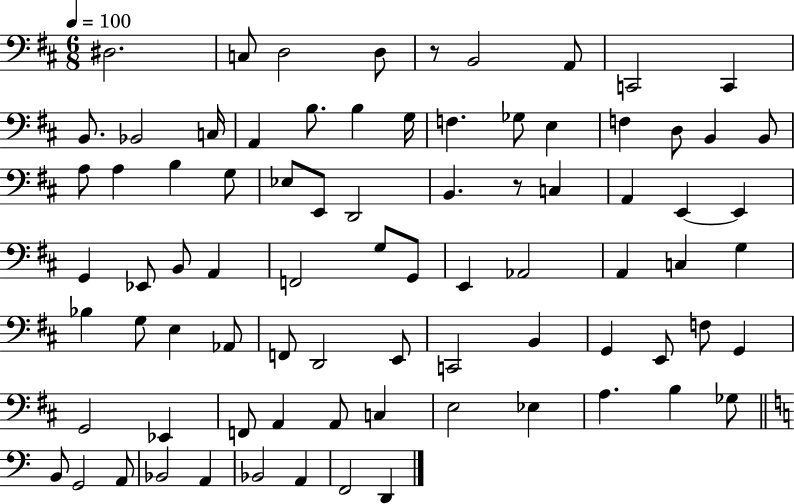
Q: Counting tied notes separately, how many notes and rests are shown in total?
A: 81